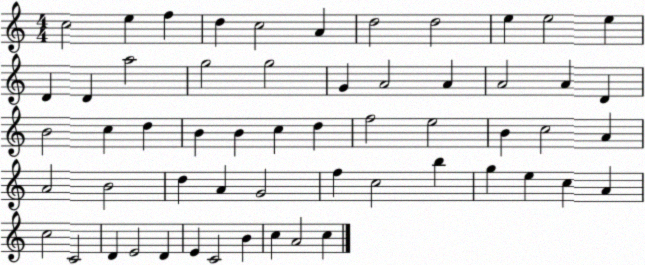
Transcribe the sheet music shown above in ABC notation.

X:1
T:
M:4/4
L:1/8
K:C
c4 e2 f2 | d2 c4 A2 | d4 d4 | e2 e4 e2 |
D2 D2 a4 | g4 g4 | G2 A4 A2 | A4 A2 D2 |
B4 c2 d2 | B2 B2 c2 d2 | f4 e4 | B2 c4 A2 |
A4 B4 | d2 A2 G4 | f2 c4 b2 | g2 e2 c2 A2 |
c4 C4 | D2 E4 D2 | E2 C4 B2 | c2 A4 c2 |]